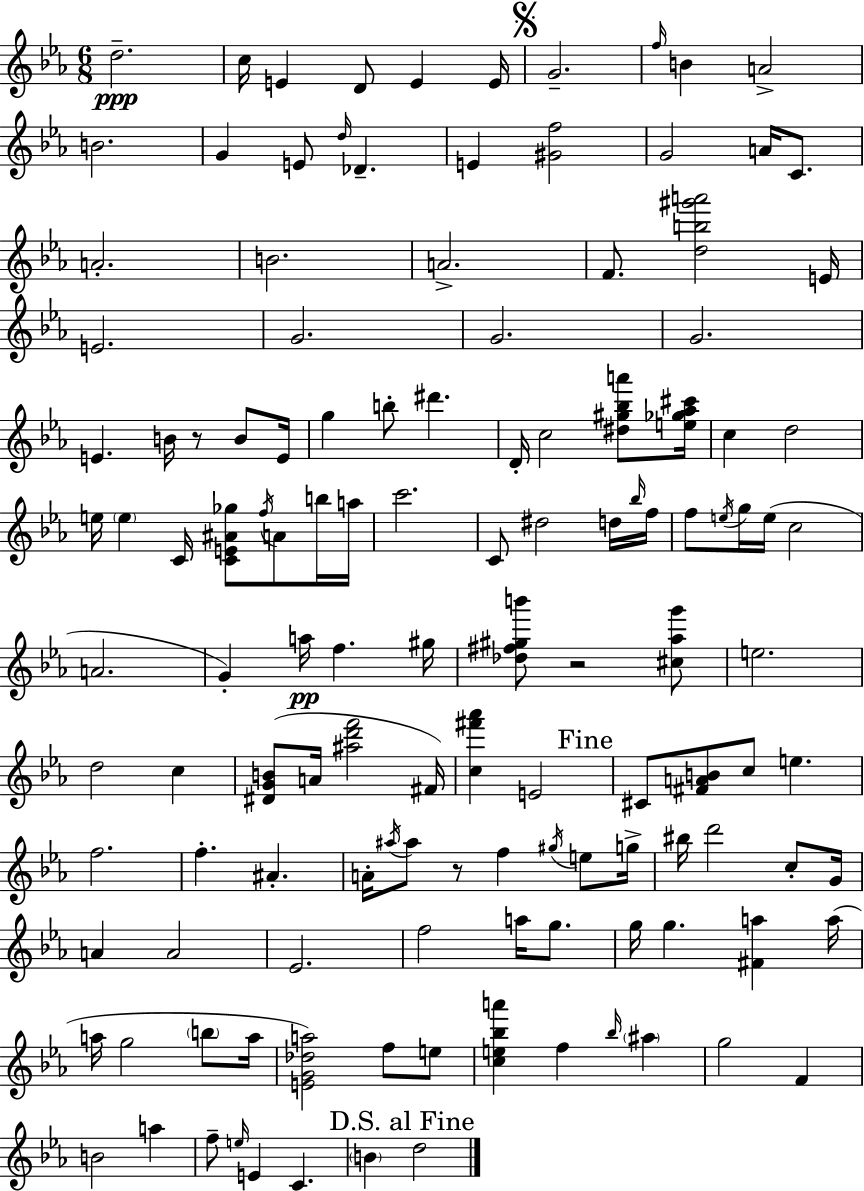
D5/h. C5/s E4/q D4/e E4/q E4/s G4/h. {F5/s} B4/q A4/h B4/h. G4/q E4/e {D5/s} Db4/q. E4/q [G#4,F5]/h G4/h A4/s C4/e. A4/h. B4/h. A4/h. F4/e. [D5,B5,G#6,A6]/h E4/s E4/h. G4/h. G4/h. G4/h. E4/q. B4/s R/e B4/e E4/s G5/q B5/e D#6/q. D4/s C5/h [D#5,G#5,Bb5,A6]/e [E5,Gb5,Ab5,C#6]/s C5/q D5/h E5/s E5/q C4/s [C4,E4,A#4,Gb5]/e {F5/s} A4/e B5/s A5/s C6/h. C4/e D#5/h D5/s {Bb5/s} F5/s F5/e {E5/s} G5/s E5/s C5/h A4/h. G4/q A5/s F5/q. G#5/s [Db5,F#5,G#5,B6]/e R/h [C#5,Ab5,G6]/e E5/h. D5/h C5/q [D#4,G4,B4]/e A4/s [A#5,D6,F6]/h F#4/s [C5,F#6,Ab6]/q E4/h C#4/e [F#4,A4,B4]/e C5/e E5/q. F5/h. F5/q. A#4/q. A4/s {A#5/s} A#5/e R/e F5/q {G#5/s} E5/e G5/s B#5/s D6/h C5/e G4/s A4/q A4/h Eb4/h. F5/h A5/s G5/e. G5/s G5/q. [F#4,A5]/q A5/s A5/s G5/h B5/e A5/s [E4,G4,Db5,A5]/h F5/e E5/e [C5,E5,Bb5,A6]/q F5/q {Bb5/s} A#5/q G5/h F4/q B4/h A5/q F5/e {E5/s} E4/q C4/q. B4/q D5/h